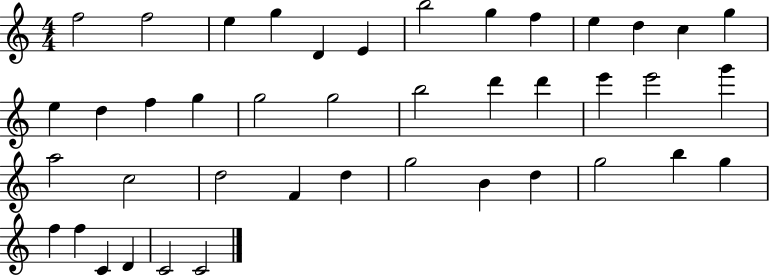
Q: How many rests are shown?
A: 0